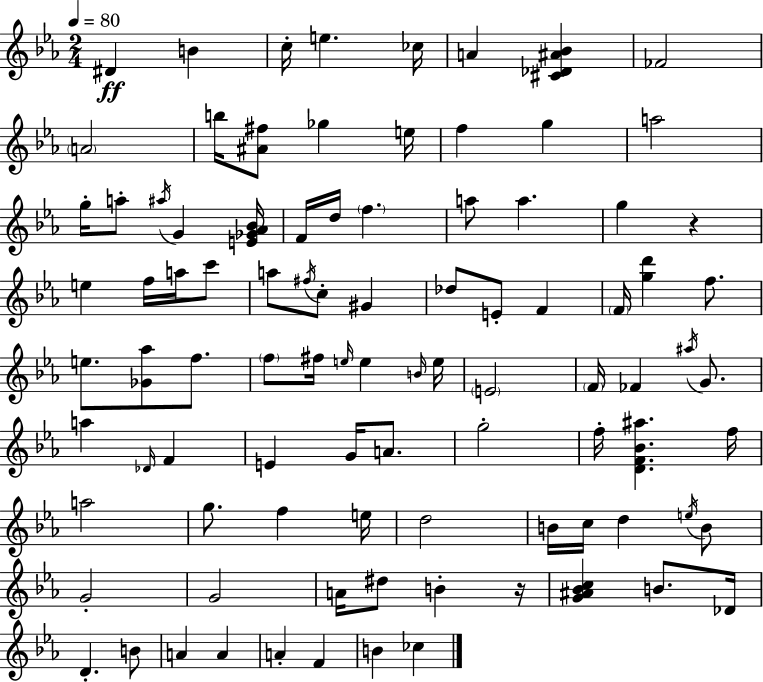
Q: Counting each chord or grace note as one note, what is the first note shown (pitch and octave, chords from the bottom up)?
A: D#4